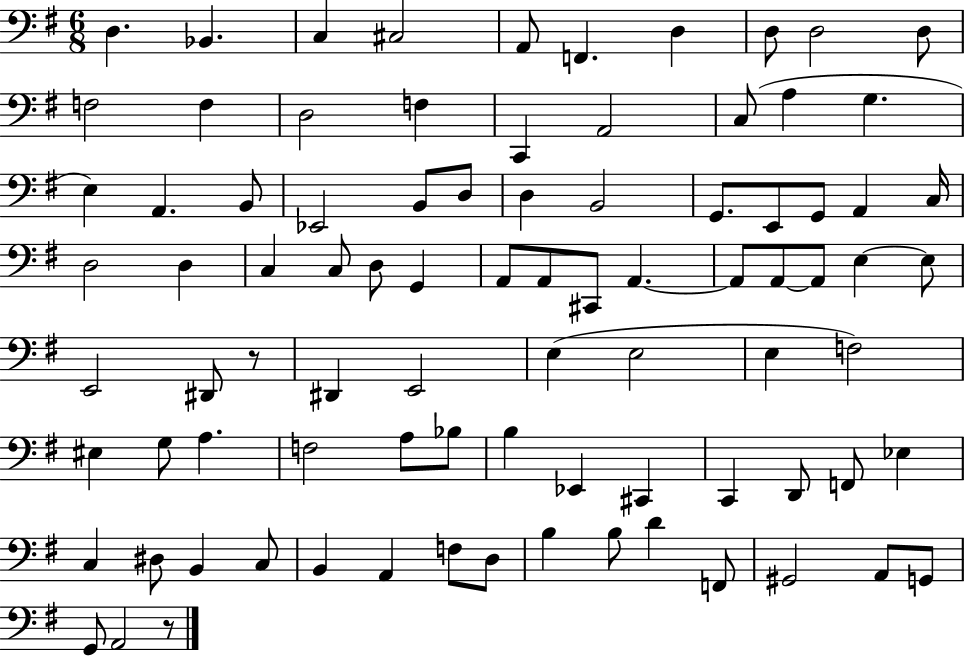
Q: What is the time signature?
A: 6/8